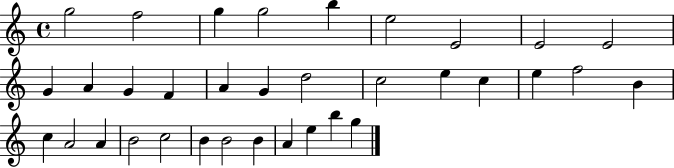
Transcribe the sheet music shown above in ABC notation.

X:1
T:
M:C
L:1/8
K:C
g4 f4 | g2 g4 b2 | e4 E4 | E4 E4 |
G2 A2 G2 F2 | A2 G2 d4 | c4 e2 c2 | e2 f4 B2 |
c2 A4 A2 | B4 c4 | B2 B4 B2 | A2 e2 b2 g2 |]